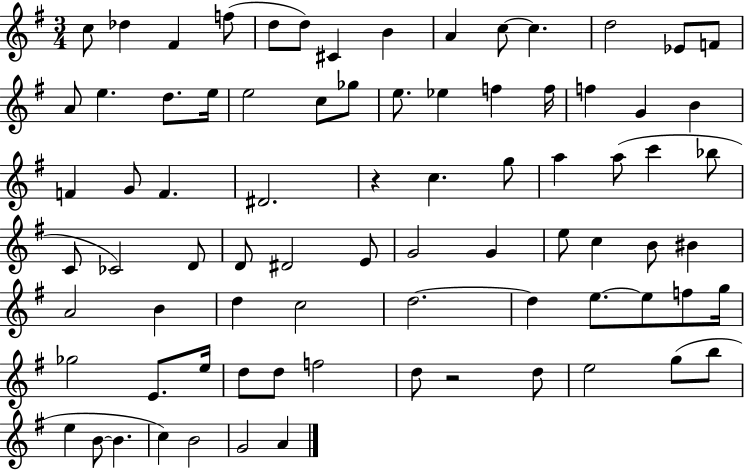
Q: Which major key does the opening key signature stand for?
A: G major